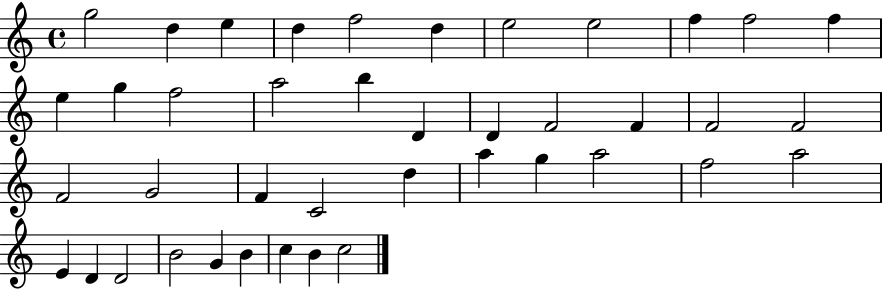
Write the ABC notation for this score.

X:1
T:
M:C
L:1/8
K:C
g4 d2 e2 | d2 f4 d2 | e4 e4 | f2 f4 f2 |
e2 g2 f4 | a4 b2 D2 | D2 F4 F2 | F4 F4 |
F4 G4 | F2 C4 d2 | a2 g2 a4 | f4 a4 |
E2 D2 D4 | B4 G2 B2 | c2 B2 c4 |]